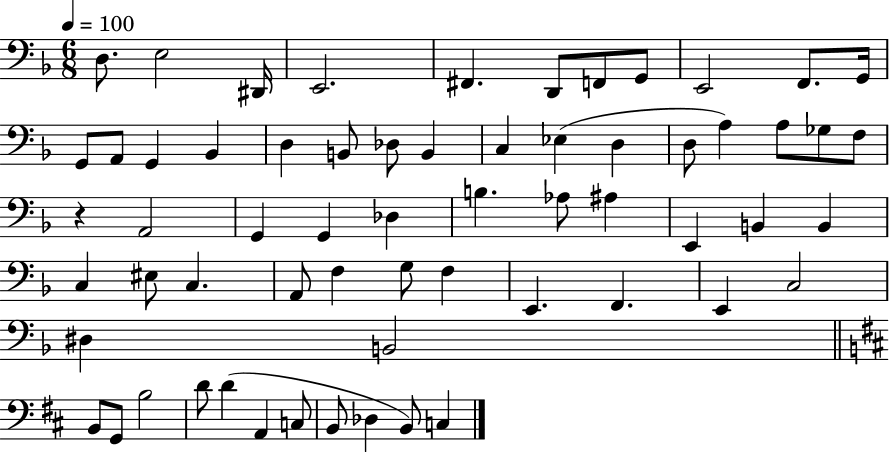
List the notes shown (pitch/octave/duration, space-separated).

D3/e. E3/h D#2/s E2/h. F#2/q. D2/e F2/e G2/e E2/h F2/e. G2/s G2/e A2/e G2/q Bb2/q D3/q B2/e Db3/e B2/q C3/q Eb3/q D3/q D3/e A3/q A3/e Gb3/e F3/e R/q A2/h G2/q G2/q Db3/q B3/q. Ab3/e A#3/q E2/q B2/q B2/q C3/q E#3/e C3/q. A2/e F3/q G3/e F3/q E2/q. F2/q. E2/q C3/h D#3/q B2/h B2/e G2/e B3/h D4/e D4/q A2/q C3/e B2/e Db3/q B2/e C3/q